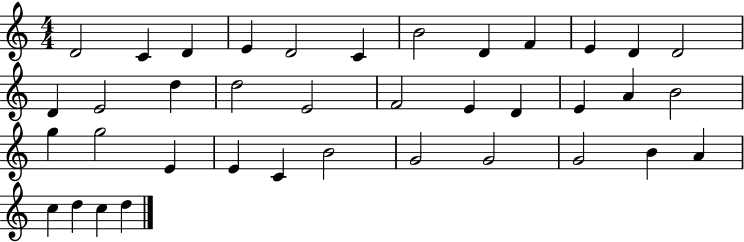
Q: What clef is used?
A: treble